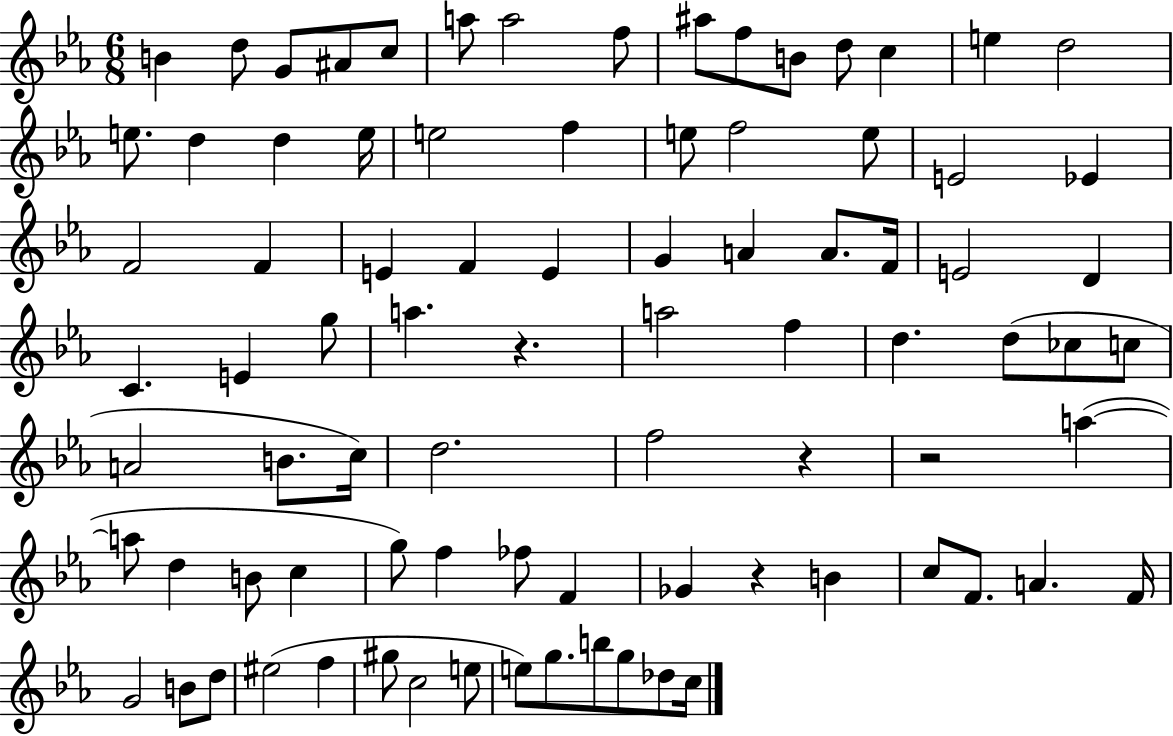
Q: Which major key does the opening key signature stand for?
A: Eb major